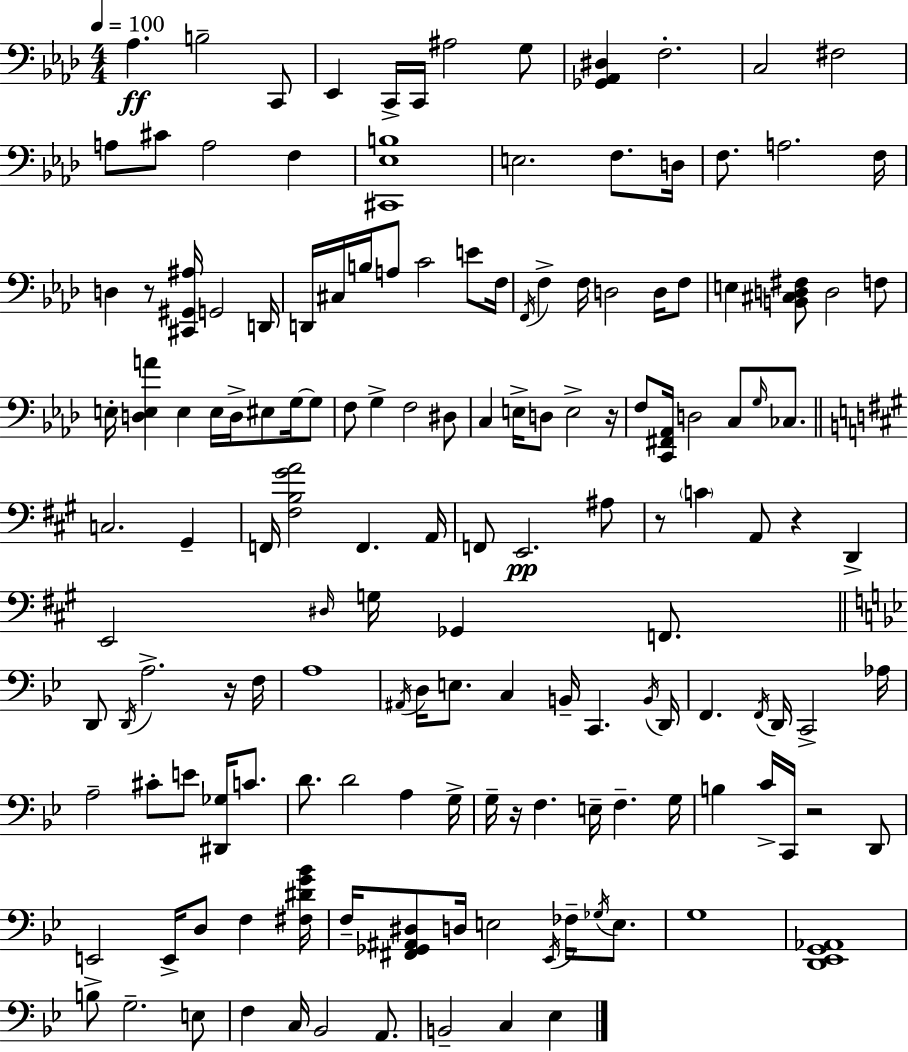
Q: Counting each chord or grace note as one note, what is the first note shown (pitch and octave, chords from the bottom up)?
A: Ab3